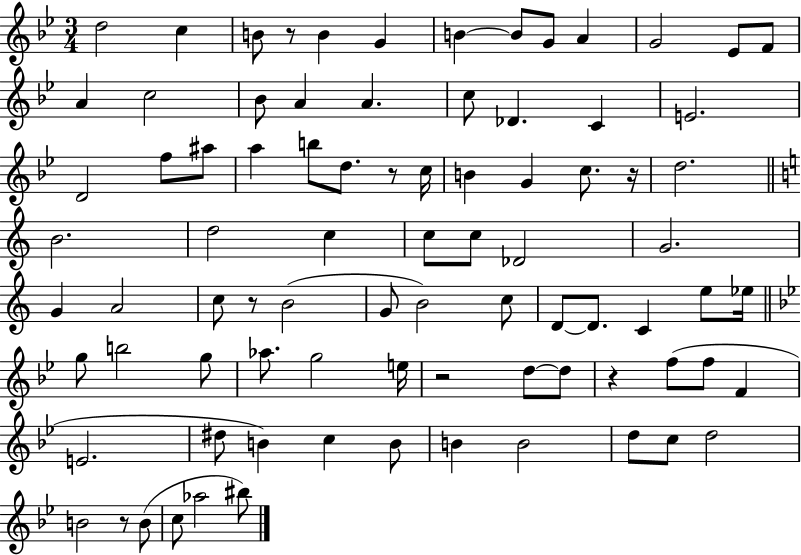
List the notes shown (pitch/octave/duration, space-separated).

D5/h C5/q B4/e R/e B4/q G4/q B4/q B4/e G4/e A4/q G4/h Eb4/e F4/e A4/q C5/h Bb4/e A4/q A4/q. C5/e Db4/q. C4/q E4/h. D4/h F5/e A#5/e A5/q B5/e D5/e. R/e C5/s B4/q G4/q C5/e. R/s D5/h. B4/h. D5/h C5/q C5/e C5/e Db4/h G4/h. G4/q A4/h C5/e R/e B4/h G4/e B4/h C5/e D4/e D4/e. C4/q E5/e Eb5/s G5/e B5/h G5/e Ab5/e. G5/h E5/s R/h D5/e D5/e R/q F5/e F5/e F4/q E4/h. D#5/e B4/q C5/q B4/e B4/q B4/h D5/e C5/e D5/h B4/h R/e B4/e C5/e Ab5/h B#5/e